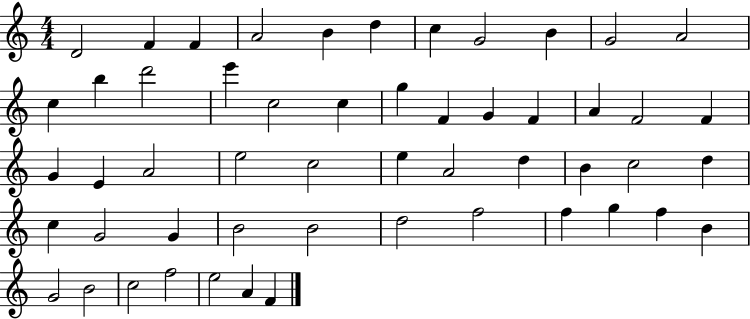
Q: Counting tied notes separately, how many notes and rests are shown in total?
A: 53